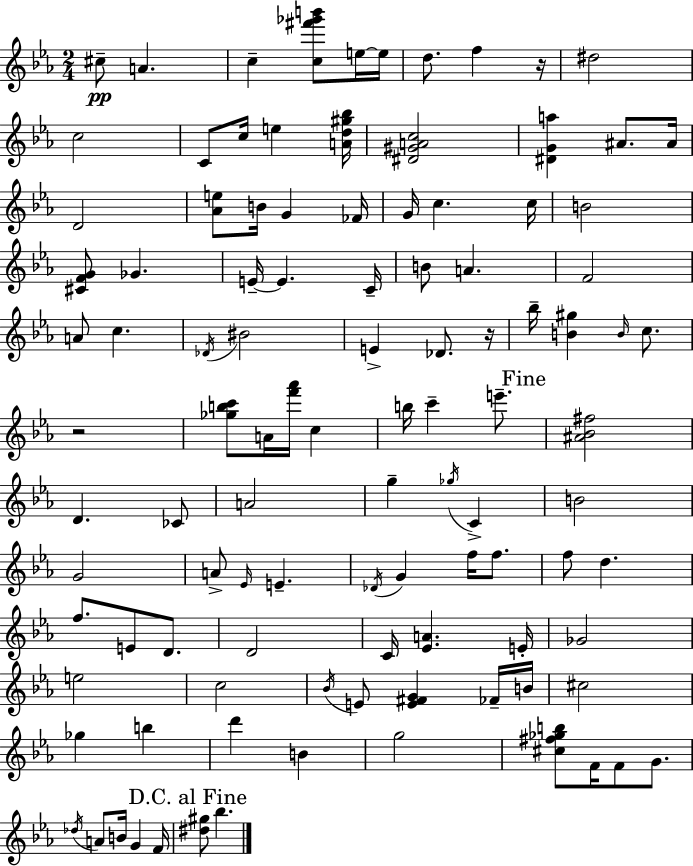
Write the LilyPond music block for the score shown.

{
  \clef treble
  \numericTimeSignature
  \time 2/4
  \key ees \major
  cis''8--\pp a'4. | c''4-- <c'' fis''' ges''' b'''>8 e''16~ e''16 | d''8. f''4 r16 | dis''2 | \break c''2 | c'8 c''16 e''4 <a' d'' gis'' bes''>16 | <dis' gis' a' c''>2 | <dis' g' a''>4 ais'8. ais'16 | \break d'2 | <aes' e''>8 b'16 g'4 fes'16 | g'16 c''4. c''16 | b'2 | \break <cis' f' g'>8 ges'4. | e'16--~ e'4. c'16-- | b'8 a'4. | f'2 | \break a'8 c''4. | \acciaccatura { des'16 } bis'2 | e'4-> des'8. r16 | bes''16-- <b' gis''>4 \grace { b'16 } c''8. | \break r2 | <ges'' b'' c'''>8 a'16 <f''' aes'''>16 c''4 | b''16 c'''4-- e'''8.-- | \once \override Score.RehearsalMark.break-visibility = #begin-of-line-invisible \once \override Score.RehearsalMark.self-alignment-X = #RIGHT \mark "Fine" <ais' bes' fis''>2 | \break d'4. ces'8 | a'2 | g''4-- \acciaccatura { ges''16 } c'4-> | b'2 | \break g'2 | a'8-> \grace { ees'16 } e'4.-- | \acciaccatura { des'16 } g'4 f''16 f''8. | f''8 d''4. | \break f''8. e'8 d'8. | d'2 | c'16 <ees' a'>4. e'16-. | ges'2 | \break e''2 | c''2 | \acciaccatura { bes'16 } e'8 <e' fis' g'>4 fes'16-- b'16 | cis''2 | \break ges''4 b''4 | d'''4 b'4 | g''2 | <cis'' fis'' ges'' b''>8 f'16 f'8 g'8. | \break \acciaccatura { des''16 } a'8 b'16 g'4 f'16 | <dis'' gis''>8 bes''4. | \once \override Score.RehearsalMark.break-visibility = #begin-of-line-invisible \once \override Score.RehearsalMark.self-alignment-X = #RIGHT \mark "D.C. al Fine" \bar "|."
}